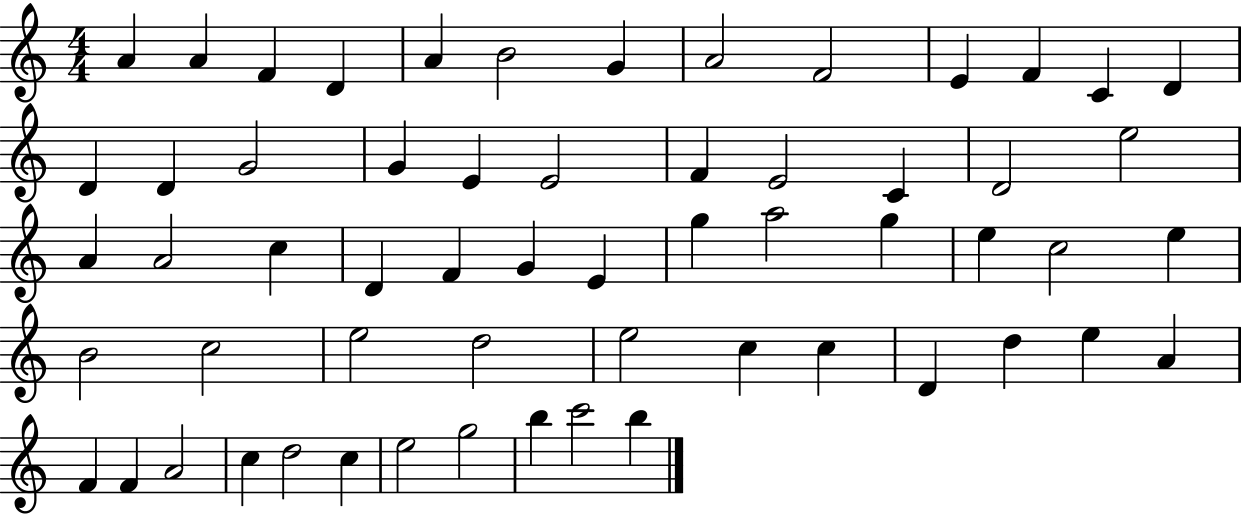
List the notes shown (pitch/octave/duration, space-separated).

A4/q A4/q F4/q D4/q A4/q B4/h G4/q A4/h F4/h E4/q F4/q C4/q D4/q D4/q D4/q G4/h G4/q E4/q E4/h F4/q E4/h C4/q D4/h E5/h A4/q A4/h C5/q D4/q F4/q G4/q E4/q G5/q A5/h G5/q E5/q C5/h E5/q B4/h C5/h E5/h D5/h E5/h C5/q C5/q D4/q D5/q E5/q A4/q F4/q F4/q A4/h C5/q D5/h C5/q E5/h G5/h B5/q C6/h B5/q